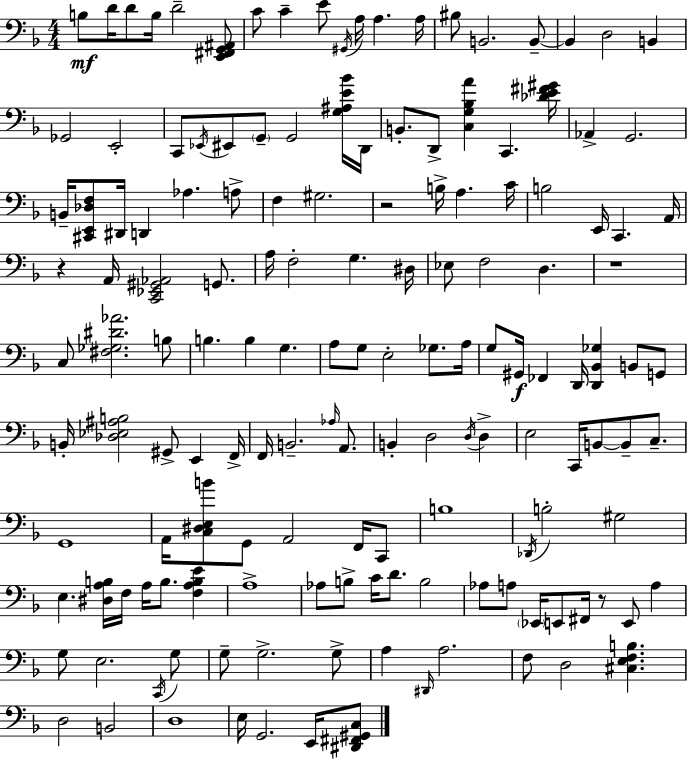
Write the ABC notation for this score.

X:1
T:
M:4/4
L:1/8
K:Dm clef=bass
!mf!=B, D/2 D =B,/2 !tenuto!D4 [E,,^F,,G,,^A,,] | C !tenuto!C2 E {/^G,,/2} A,/2 A,3 A,/2 | ^B, =B,,6 !tenuto!=B,,- | =B,,2 D,4 =B,,2 |
_G,,4 .E,,4 | C,, {/_E,,/2} ^E,, !tenuto!G,, G,,4 [G,^A,=EB]/2 D,,/2 | .=B,,3/2 !accent!D,, [C,G,_B,A]2 C,,3 [_DE^F^G]/2 | !accent!_A,,2 G,,6 |
!tenuto!=B,,/2 [^C,,E,,_D,F,] ^D,,/2 =D,,2 _A,3 !accent!=A, | F,2 ^G,6 | z4 !accent!=B,/2 A,3 C/2 | =B,4 E,,/2 C,,3 A,,/2 |
z2 A,,/2 [C,,_E,,^G,,_A,,]4 =G,,3/2 | A,/2 .F,4 G,3 ^D,/2 | _E, F,4 D,3 | z8 |
C, [^F,_G,^D_A]6 =B, | =B,3 =B,2 G,3 | A, G, .E,4 _G,3/2 A,/2 | G, !f!^G,,/2 _F,,2 D,,/2 [D,,B,,_G,]2 =B,, =G,, |
.=B,,/2 [_D,_E,^A,=B,]4 !accent!^G,, =E,,2 !accent!F,,/2 | F,,/2 !tenuto!=B,,6 {_A,/2} =A,,3/2 | .=B,,2 D,4 {/D,/2} !accent!D,2 | E,4 C,,/2 =B,,- !tenuto!=B,, !tenuto!C,3/2 |
G,,8 | A,,/2 [C,^D,E,=B] G,, A,,4 F,,/2 C,, | =B,8 | {/_D,,/2} .=B,4 ^G,4 |
E,3 [^D,A,=B,]/2 F,/2 A,/2 =B,3/2 [F,A,=B,E]2 | !accent!A,8 | _A, !accent!=B, C/2 D3/2 =B,4 | _A, =A, _E,,/2 =E,, ^F,,/2 z =E,, =A,2 |
G, E,6 {/C,,/2} G, | !tenuto!G, !accent!G,6 !accent!G, | A,2 {^D,,/2} A,6 | F, D,4 [^C,E,F,=B,]3 |
D,4 =B,,4 | D,8 | E,/2 G,,6 E,,/2 [^D,,^F,,^G,,C,] |]